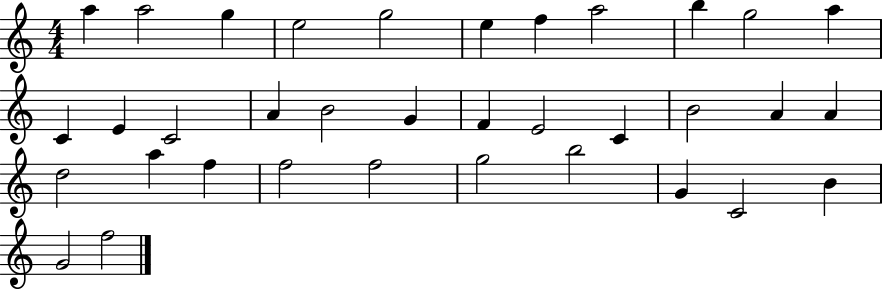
A5/q A5/h G5/q E5/h G5/h E5/q F5/q A5/h B5/q G5/h A5/q C4/q E4/q C4/h A4/q B4/h G4/q F4/q E4/h C4/q B4/h A4/q A4/q D5/h A5/q F5/q F5/h F5/h G5/h B5/h G4/q C4/h B4/q G4/h F5/h